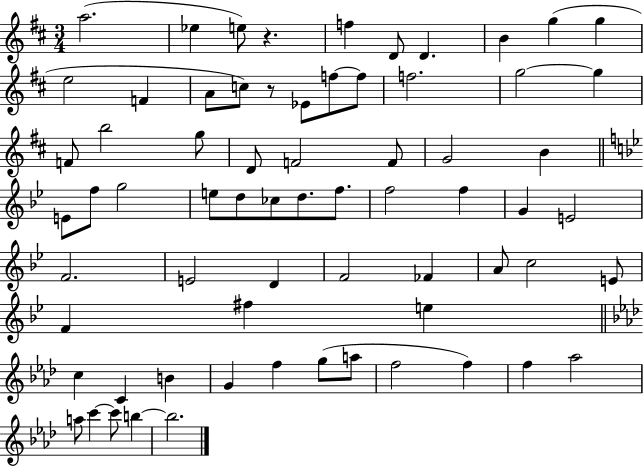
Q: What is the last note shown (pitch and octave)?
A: B5